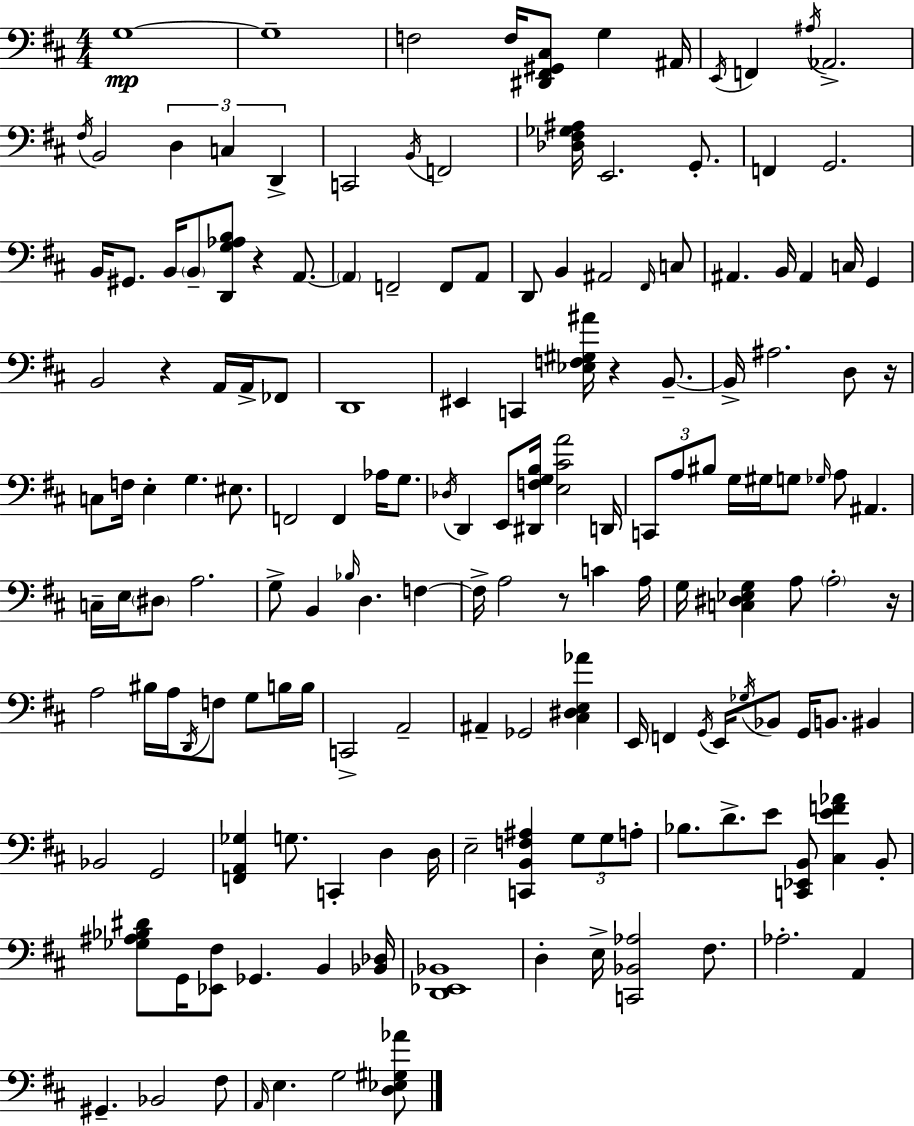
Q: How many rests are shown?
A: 6